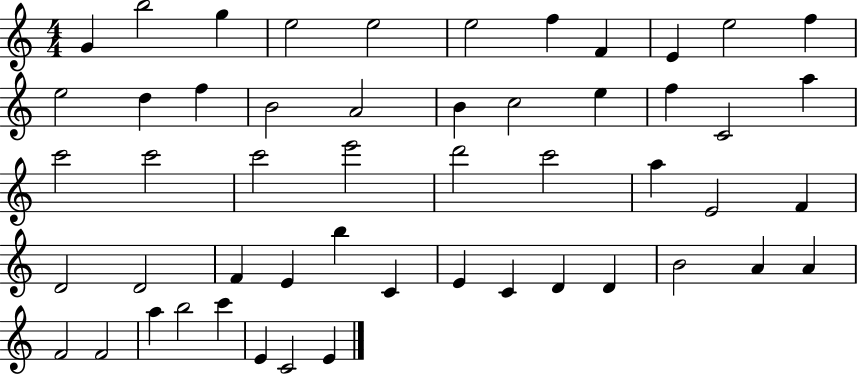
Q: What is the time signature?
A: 4/4